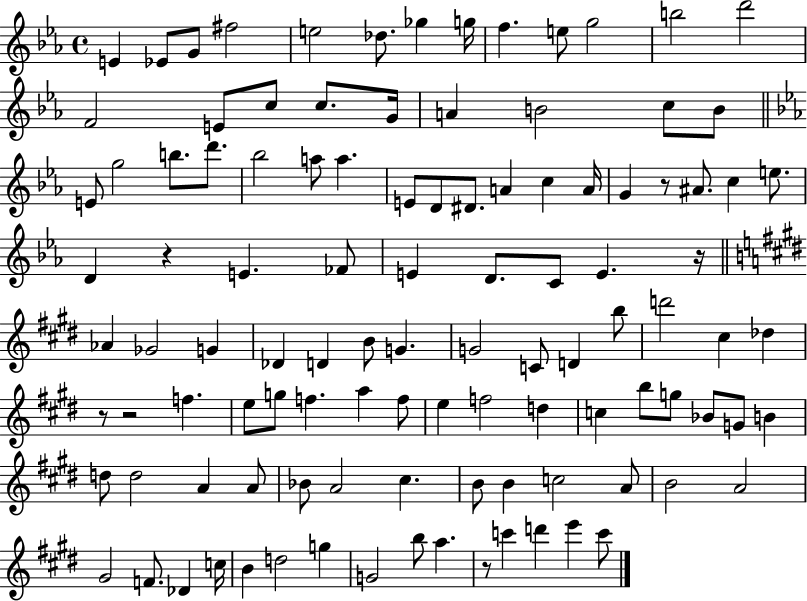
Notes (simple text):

E4/q Eb4/e G4/e F#5/h E5/h Db5/e. Gb5/q G5/s F5/q. E5/e G5/h B5/h D6/h F4/h E4/e C5/e C5/e. G4/s A4/q B4/h C5/e B4/e E4/e G5/h B5/e. D6/e. Bb5/h A5/e A5/q. E4/e D4/e D#4/e. A4/q C5/q A4/s G4/q R/e A#4/e. C5/q E5/e. D4/q R/q E4/q. Fb4/e E4/q D4/e. C4/e E4/q. R/s Ab4/q Gb4/h G4/q Db4/q D4/q B4/e G4/q. G4/h C4/e D4/q B5/e D6/h C#5/q Db5/q R/e R/h F5/q. E5/e G5/e F5/q. A5/q F5/e E5/q F5/h D5/q C5/q B5/e G5/e Bb4/e G4/e B4/q D5/e D5/h A4/q A4/e Bb4/e A4/h C#5/q. B4/e B4/q C5/h A4/e B4/h A4/h G#4/h F4/e. Db4/q C5/s B4/q D5/h G5/q G4/h B5/e A5/q. R/e C6/q D6/q E6/q C6/e